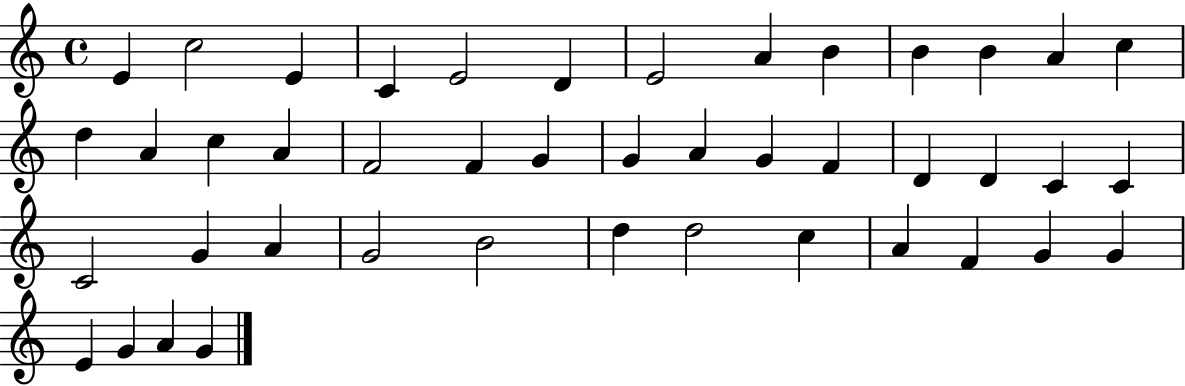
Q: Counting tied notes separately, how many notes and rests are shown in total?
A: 44